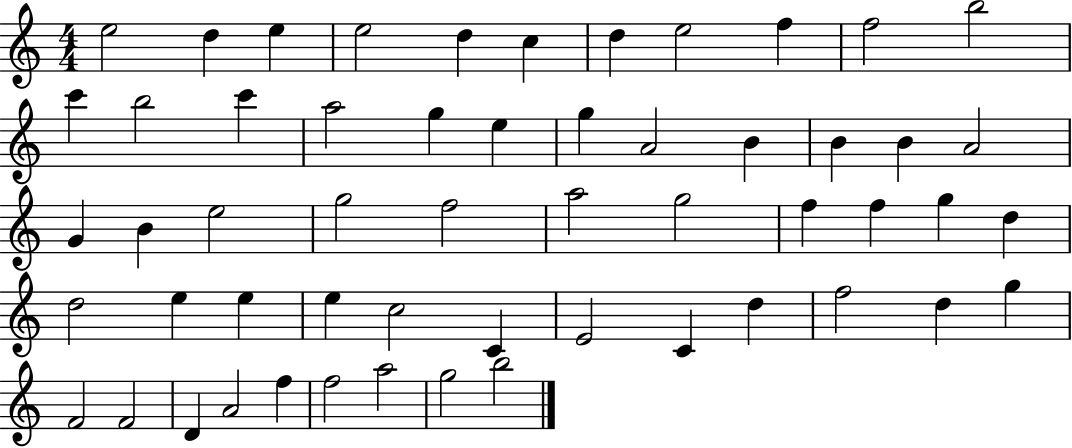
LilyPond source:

{
  \clef treble
  \numericTimeSignature
  \time 4/4
  \key c \major
  e''2 d''4 e''4 | e''2 d''4 c''4 | d''4 e''2 f''4 | f''2 b''2 | \break c'''4 b''2 c'''4 | a''2 g''4 e''4 | g''4 a'2 b'4 | b'4 b'4 a'2 | \break g'4 b'4 e''2 | g''2 f''2 | a''2 g''2 | f''4 f''4 g''4 d''4 | \break d''2 e''4 e''4 | e''4 c''2 c'4 | e'2 c'4 d''4 | f''2 d''4 g''4 | \break f'2 f'2 | d'4 a'2 f''4 | f''2 a''2 | g''2 b''2 | \break \bar "|."
}